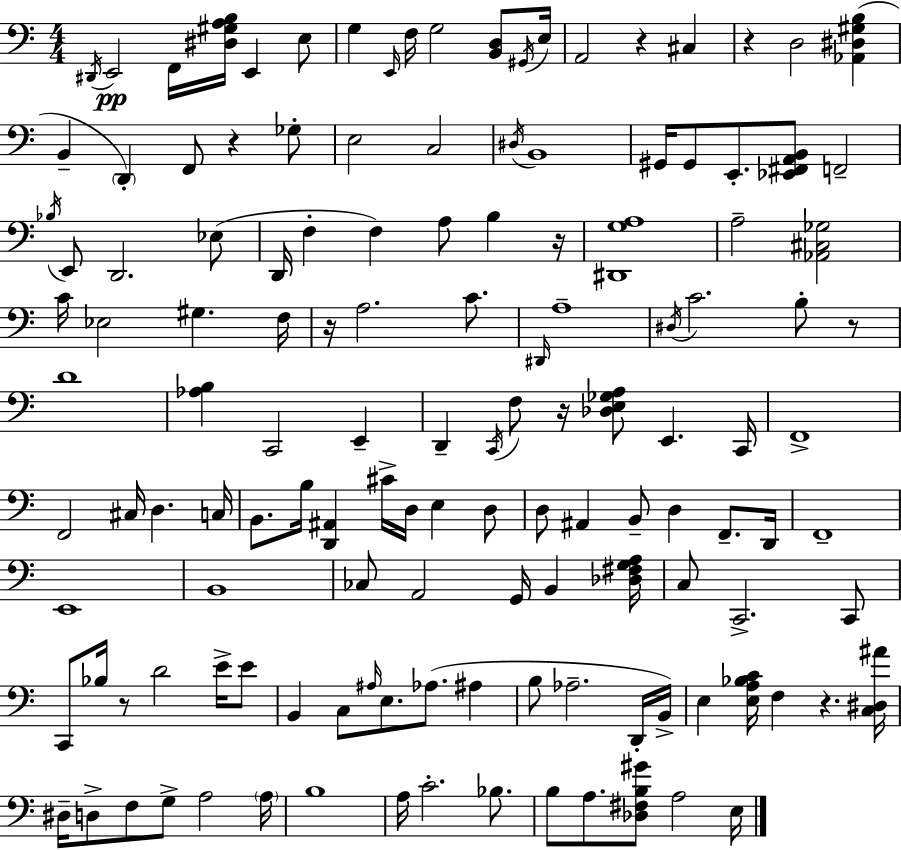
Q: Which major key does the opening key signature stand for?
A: C major